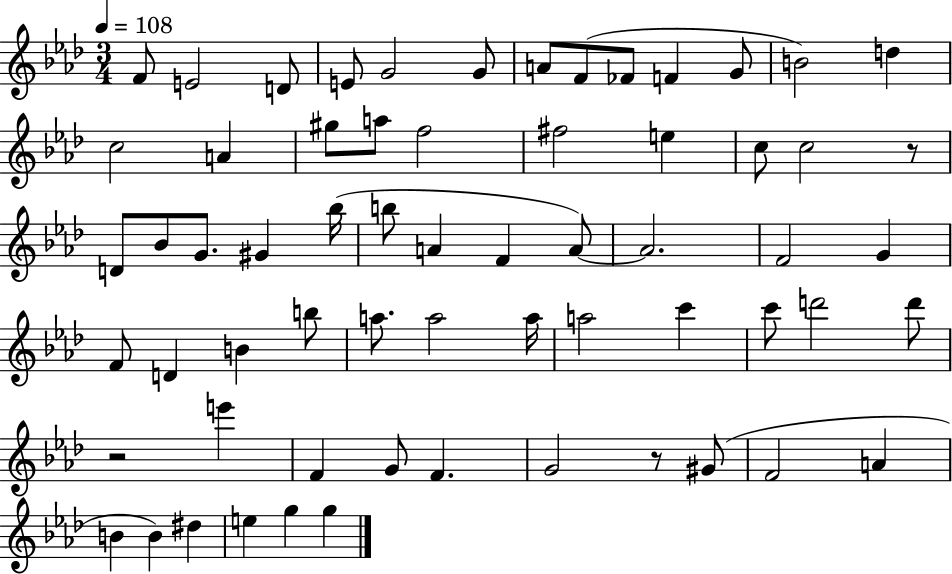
X:1
T:
M:3/4
L:1/8
Q:1/4=108
K:Ab
F =E4 =D | =E G4 G | =A (F _F =F2 G | =B4) =d2 |
c4 =A2 | ^g =a f4 | ^f4 =e2 | c c4 z |
=D B G3/2 ^G2 (b/2 | =b =A2 F2 =A-) | =A6 | F4 G2 |
F =D2 =B2 =b | =a3/2 =a4 =a/2 | =a4 c'2 | c' =d'4 =d' |
z4 =e'2 | F2 G F3 | G4 z (^G | F4 =A2 |
=B2 =B2) ^d2 | =e2 g2 g2 |]